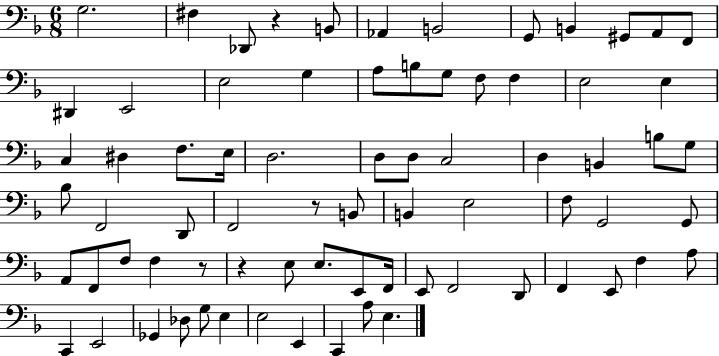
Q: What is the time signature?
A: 6/8